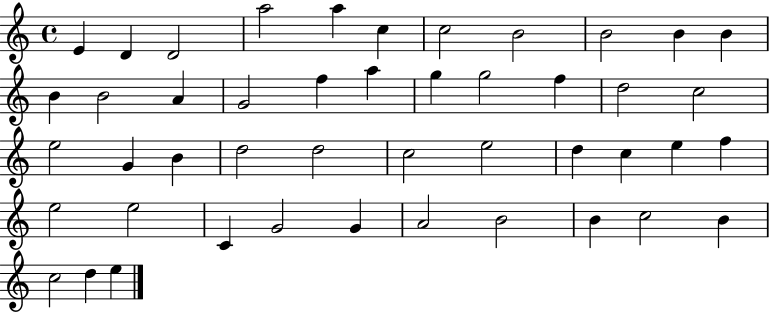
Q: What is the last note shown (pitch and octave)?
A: E5